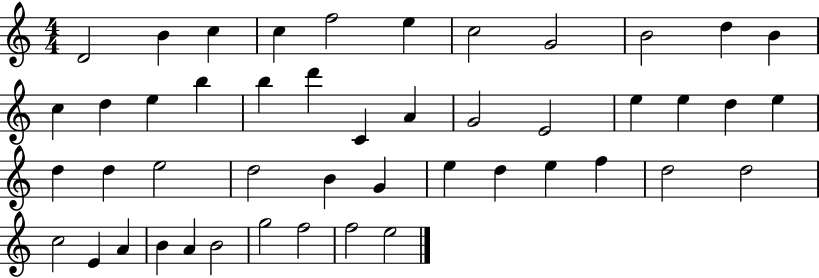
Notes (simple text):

D4/h B4/q C5/q C5/q F5/h E5/q C5/h G4/h B4/h D5/q B4/q C5/q D5/q E5/q B5/q B5/q D6/q C4/q A4/q G4/h E4/h E5/q E5/q D5/q E5/q D5/q D5/q E5/h D5/h B4/q G4/q E5/q D5/q E5/q F5/q D5/h D5/h C5/h E4/q A4/q B4/q A4/q B4/h G5/h F5/h F5/h E5/h